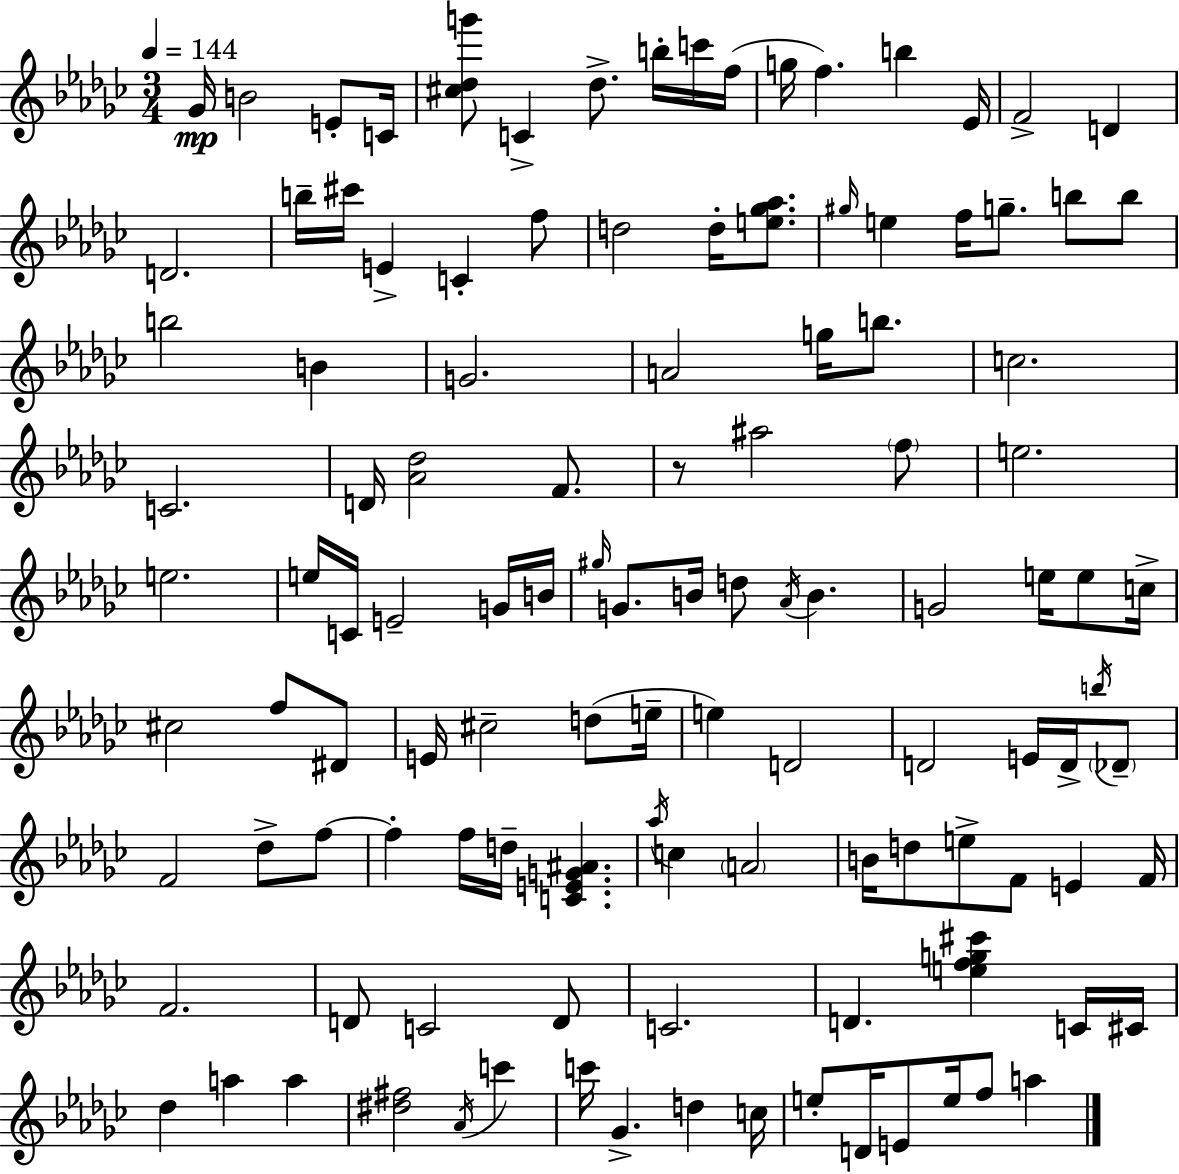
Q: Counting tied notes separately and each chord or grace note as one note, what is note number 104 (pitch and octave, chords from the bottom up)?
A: [D#5,F#5]